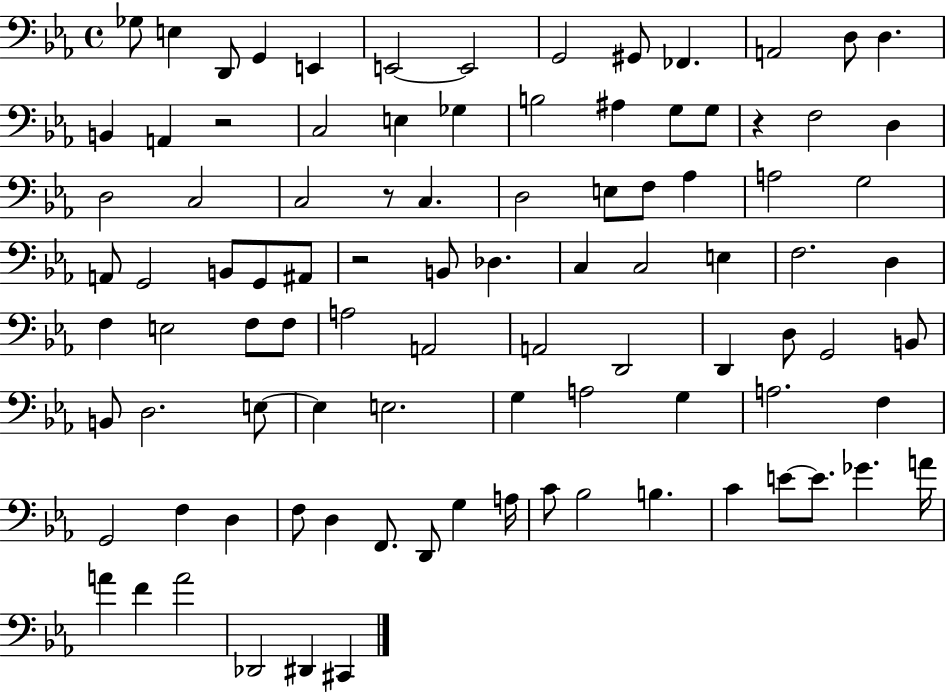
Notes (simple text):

Gb3/e E3/q D2/e G2/q E2/q E2/h E2/h G2/h G#2/e Fb2/q. A2/h D3/e D3/q. B2/q A2/q R/h C3/h E3/q Gb3/q B3/h A#3/q G3/e G3/e R/q F3/h D3/q D3/h C3/h C3/h R/e C3/q. D3/h E3/e F3/e Ab3/q A3/h G3/h A2/e G2/h B2/e G2/e A#2/e R/h B2/e Db3/q. C3/q C3/h E3/q F3/h. D3/q F3/q E3/h F3/e F3/e A3/h A2/h A2/h D2/h D2/q D3/e G2/h B2/e B2/e D3/h. E3/e E3/q E3/h. G3/q A3/h G3/q A3/h. F3/q G2/h F3/q D3/q F3/e D3/q F2/e. D2/e G3/q A3/s C4/e Bb3/h B3/q. C4/q E4/e E4/e. Gb4/q. A4/s A4/q F4/q A4/h Db2/h D#2/q C#2/q